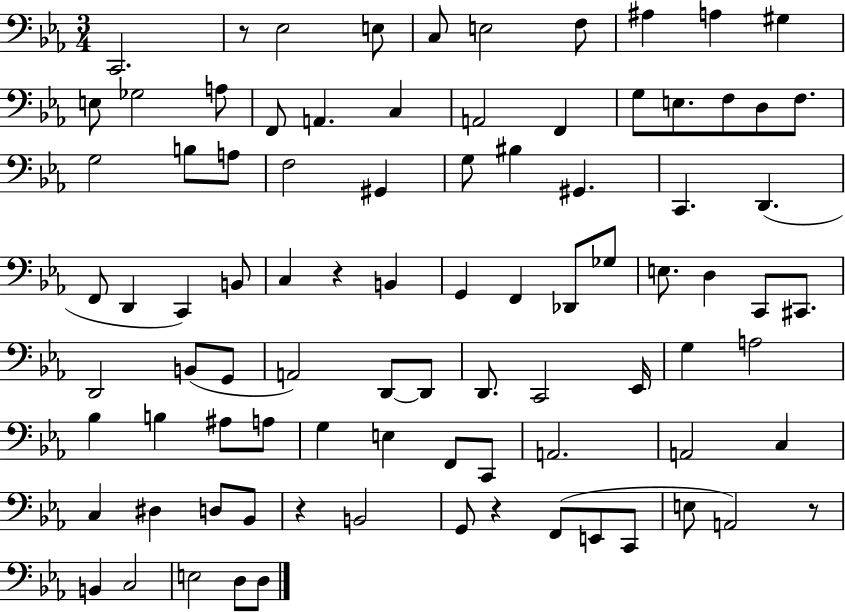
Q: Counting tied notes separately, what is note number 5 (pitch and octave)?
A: E3